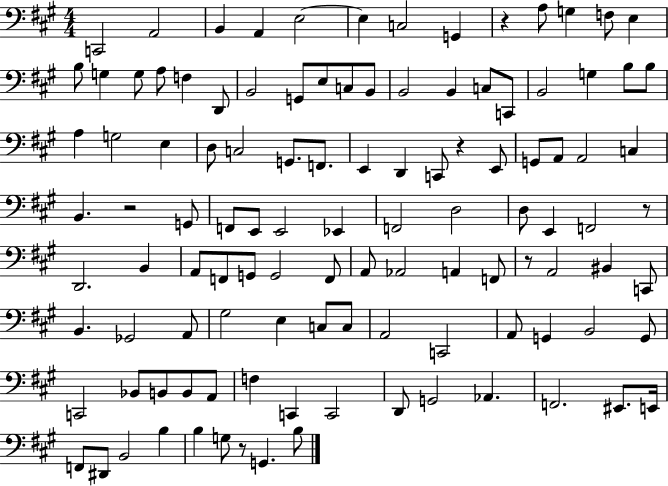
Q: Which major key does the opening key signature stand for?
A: A major